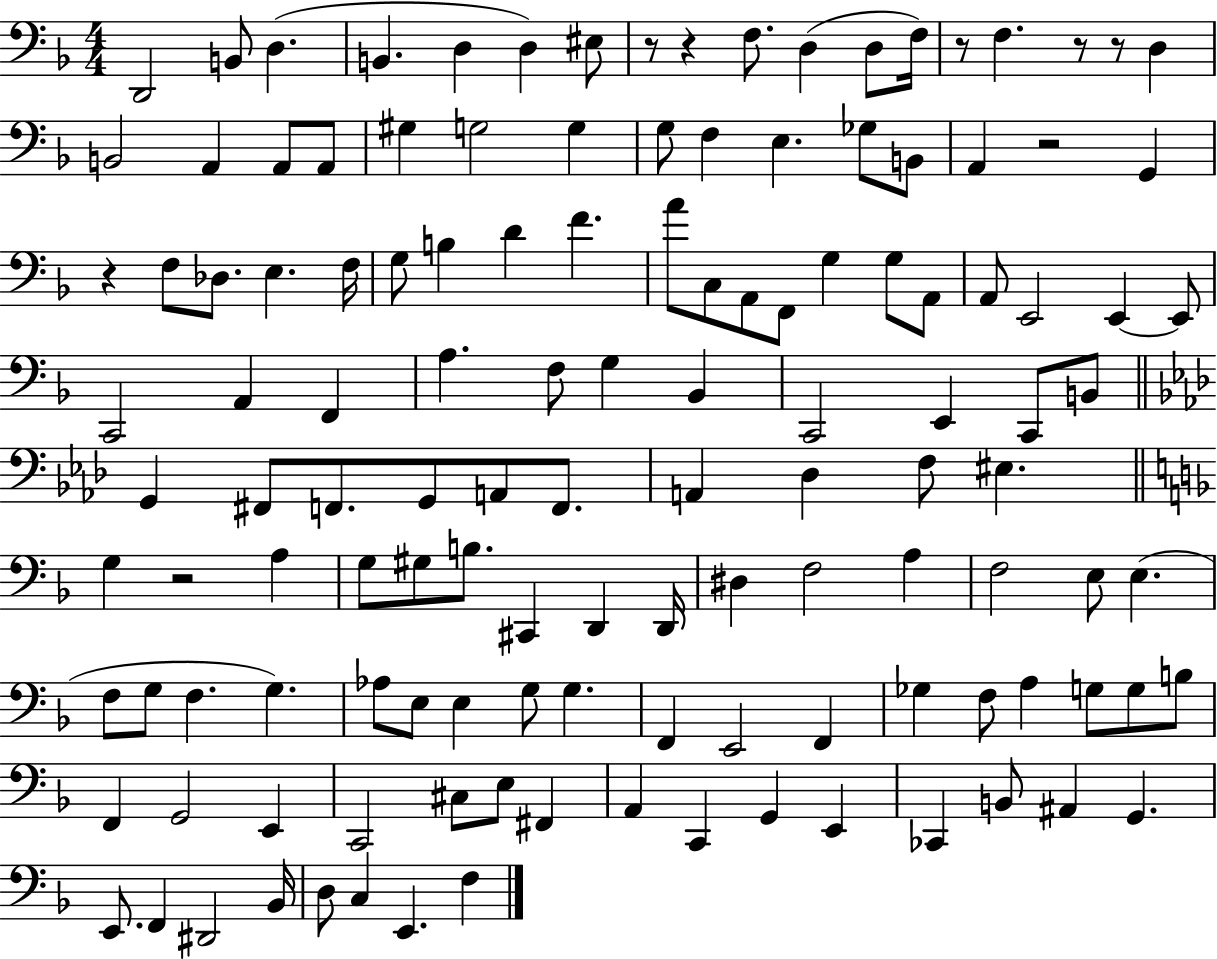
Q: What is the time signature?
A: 4/4